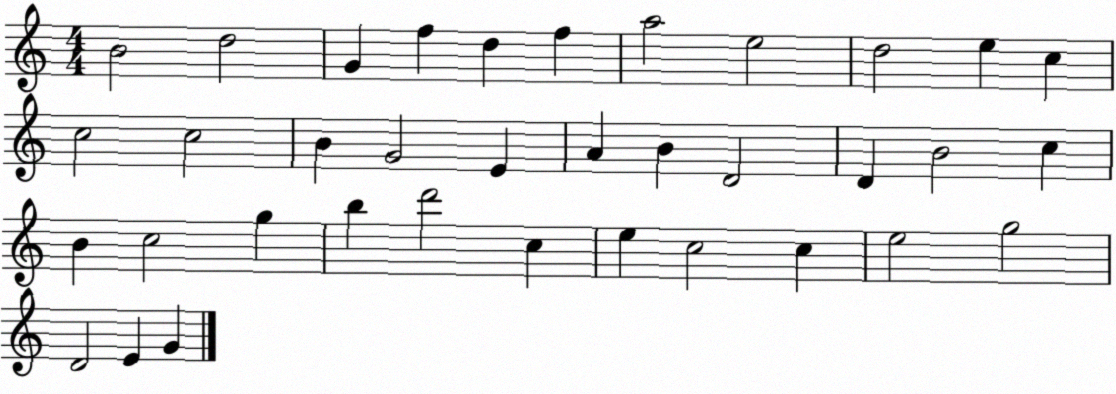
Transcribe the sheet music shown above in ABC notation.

X:1
T:
M:4/4
L:1/8
K:C
B4 d4 | G2 f2 d2 f2 | a4 e4 | d4 e2 c2 |
c4 c4 | B2 G4 E2 | A2 B2 D4 | D2 B4 c2 |
B2 c4 g2 | b2 d'4 c2 | e2 c4 c2 | e4 g4 |
D4 E2 G2 |]